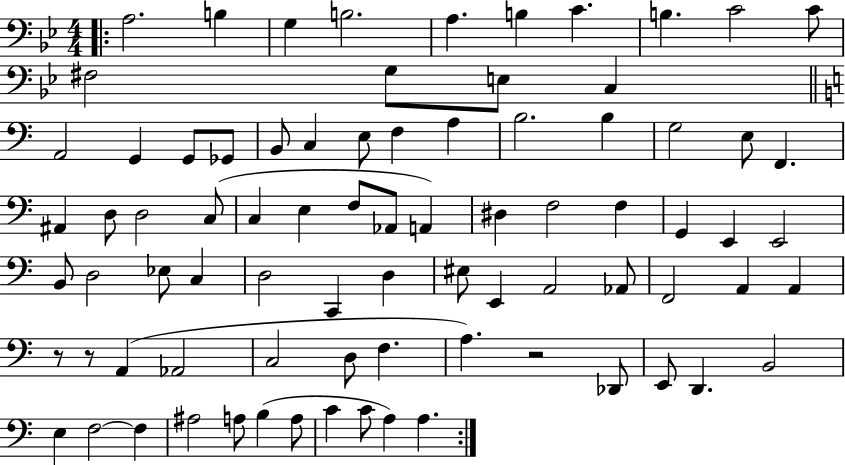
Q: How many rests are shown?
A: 3